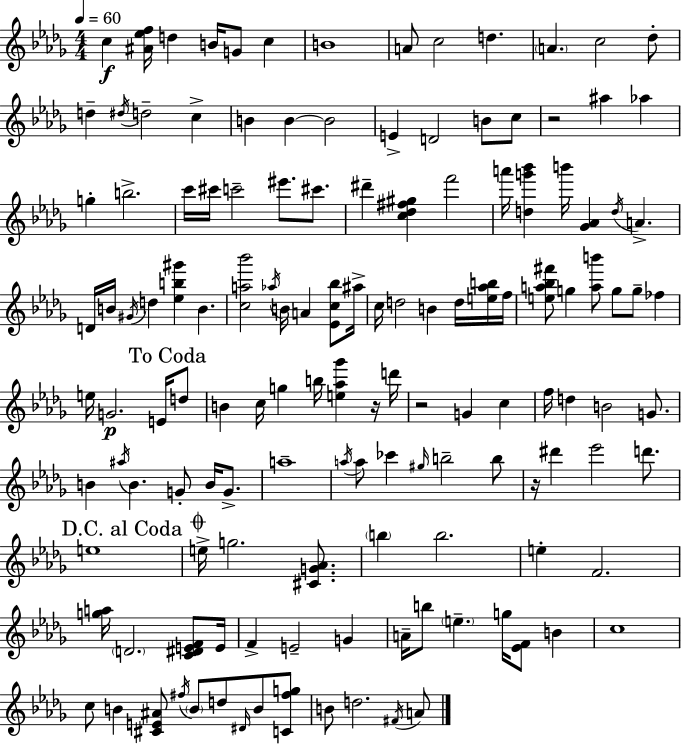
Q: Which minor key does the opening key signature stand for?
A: Bb minor